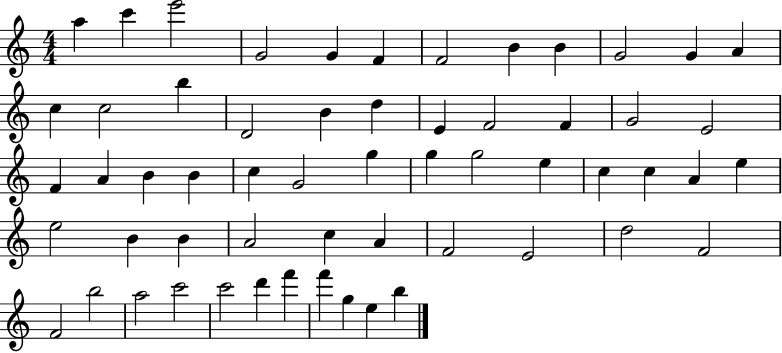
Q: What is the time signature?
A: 4/4